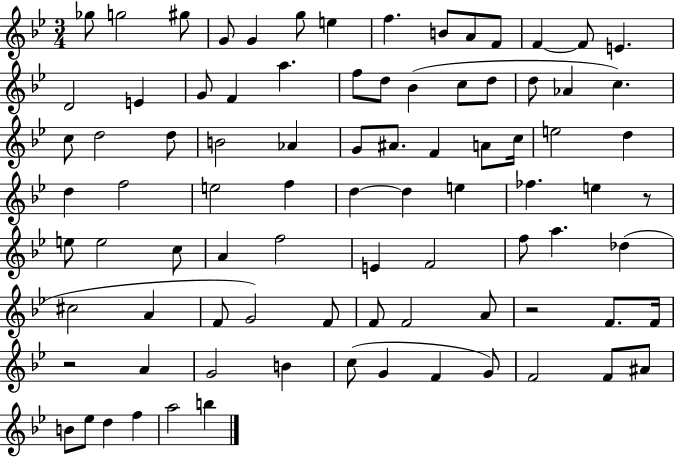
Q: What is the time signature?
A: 3/4